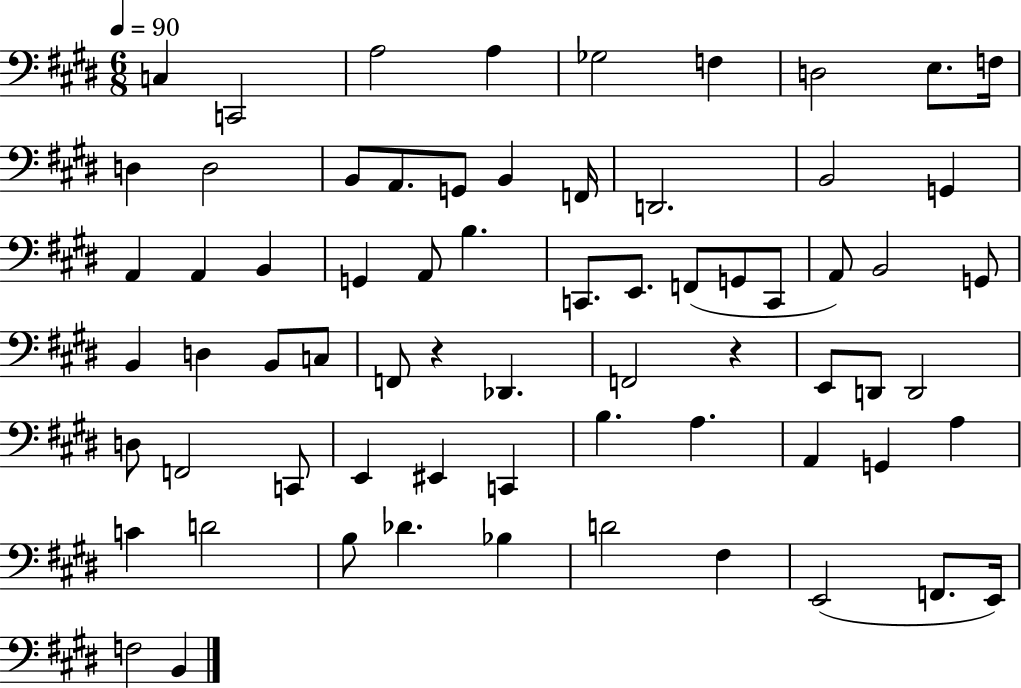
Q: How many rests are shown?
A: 2